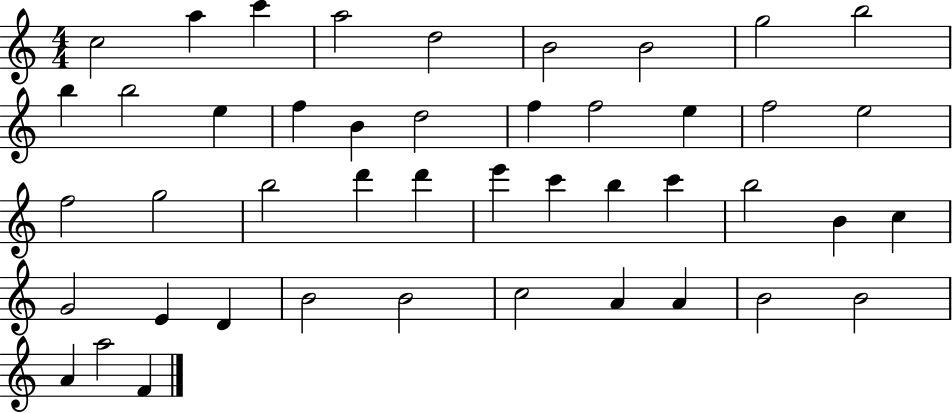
C5/h A5/q C6/q A5/h D5/h B4/h B4/h G5/h B5/h B5/q B5/h E5/q F5/q B4/q D5/h F5/q F5/h E5/q F5/h E5/h F5/h G5/h B5/h D6/q D6/q E6/q C6/q B5/q C6/q B5/h B4/q C5/q G4/h E4/q D4/q B4/h B4/h C5/h A4/q A4/q B4/h B4/h A4/q A5/h F4/q